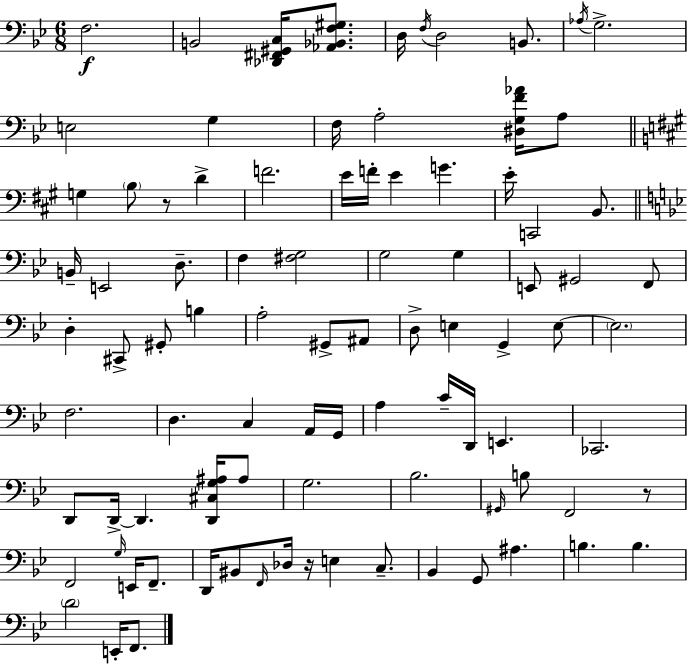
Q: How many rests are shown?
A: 3